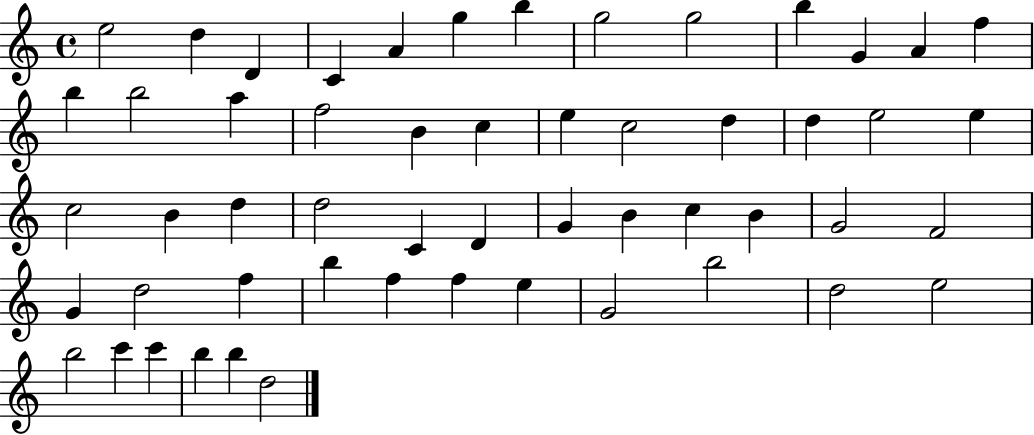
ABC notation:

X:1
T:
M:C
L:1/8
K:C
e4 d2 D2 | C2 A2 g2 b2 | g4 g4 | b2 G2 A2 f2 |
b2 b4 a2 | f4 B2 c2 | e2 c4 d2 | d2 e4 e2 |
c4 B2 d2 | d4 C2 D2 | G2 B2 c2 B2 | G4 F4 |
G2 d4 f2 | b2 f2 f2 e2 | G4 b4 | d4 e4 |
b4 c'2 c'2 | b2 b2 d4 |]